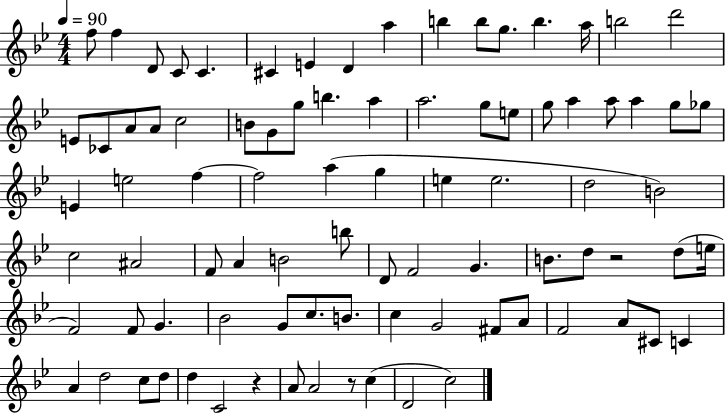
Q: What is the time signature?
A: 4/4